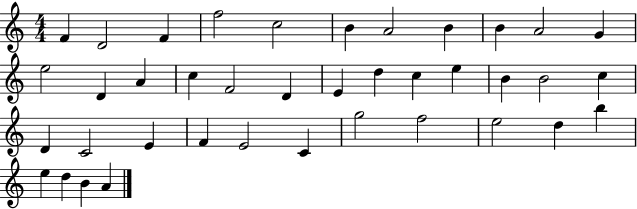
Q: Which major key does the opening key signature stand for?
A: C major